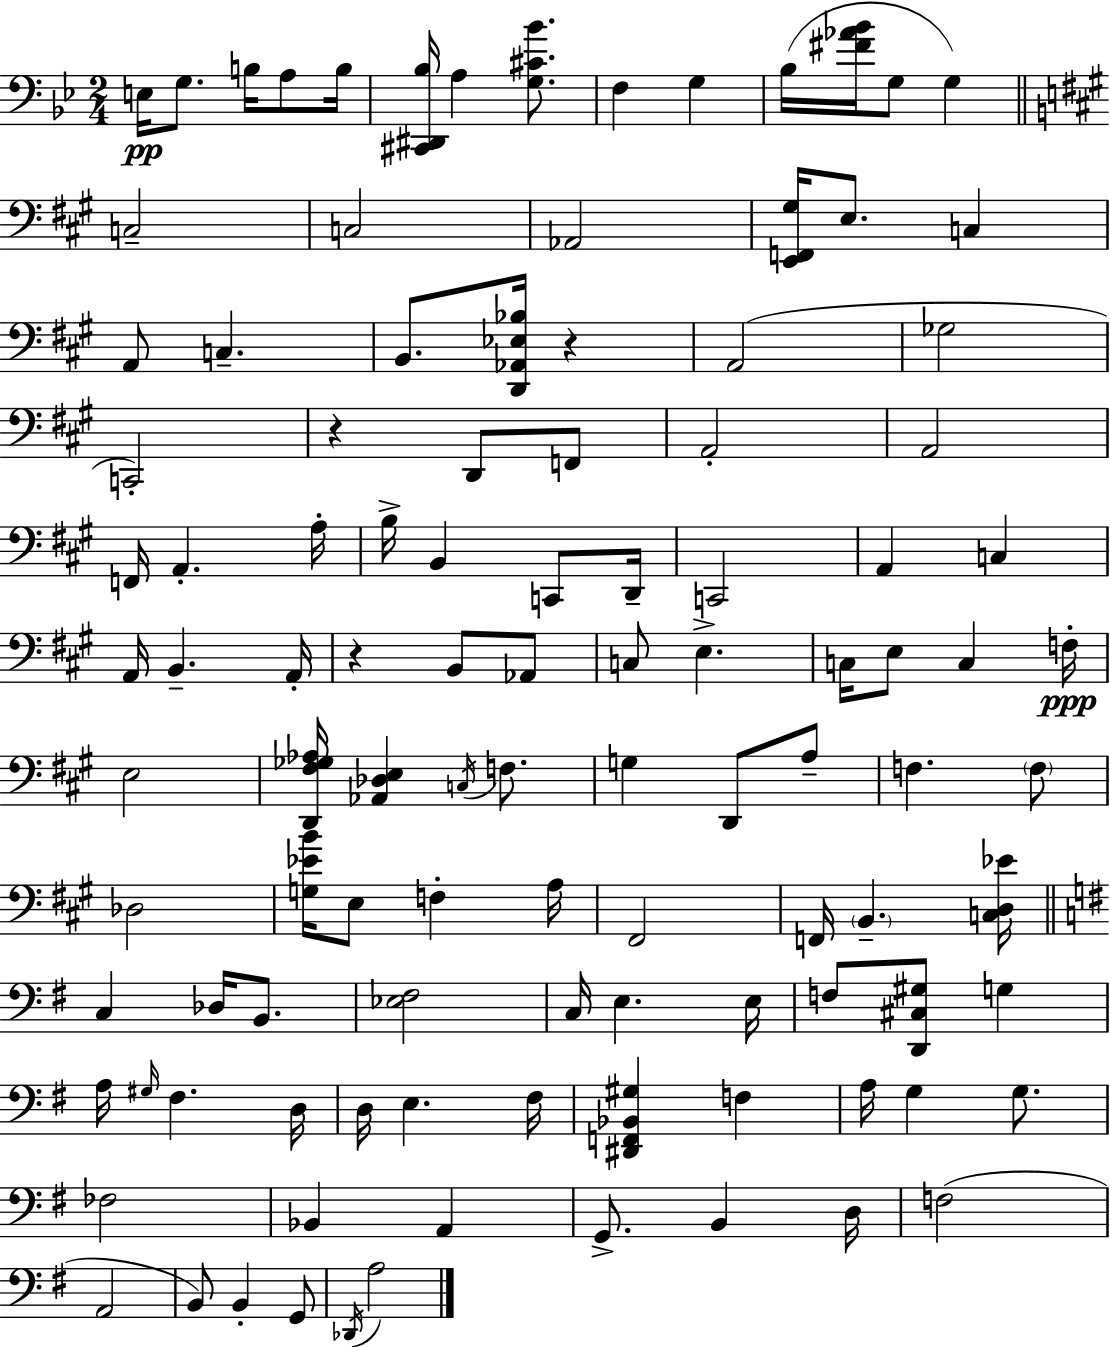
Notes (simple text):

E3/s G3/e. B3/s A3/e B3/s [C#2,D#2,Bb3]/s A3/q [G3,C#4,Bb4]/e. F3/q G3/q Bb3/s [F#4,Ab4,Bb4]/s G3/e G3/q C3/h C3/h Ab2/h [E2,F2,G#3]/s E3/e. C3/q A2/e C3/q. B2/e. [D2,Ab2,Eb3,Bb3]/s R/q A2/h Gb3/h C2/h R/q D2/e F2/e A2/h A2/h F2/s A2/q. A3/s B3/s B2/q C2/e D2/s C2/h A2/q C3/q A2/s B2/q. A2/s R/q B2/e Ab2/e C3/e E3/q. C3/s E3/e C3/q F3/s E3/h [D2,F#3,Gb3,Ab3]/s [Ab2,Db3,E3]/q {C3/s} F3/e. G3/q D2/e A3/e F3/q. F3/e Db3/h [G3,Eb4,B4]/s E3/e F3/q A3/s F#2/h F2/s B2/q. [C3,D3,Eb4]/s C3/q Db3/s B2/e. [Eb3,F#3]/h C3/s E3/q. E3/s F3/e [D2,C#3,G#3]/e G3/q A3/s {G#3/s} F#3/q. D3/s D3/s E3/q. F#3/s [D#2,F2,Bb2,G#3]/q F3/q A3/s G3/q G3/e. Fb3/h Bb2/q A2/q G2/e. B2/q D3/s F3/h A2/h B2/e B2/q G2/e {Db2/s} A3/h